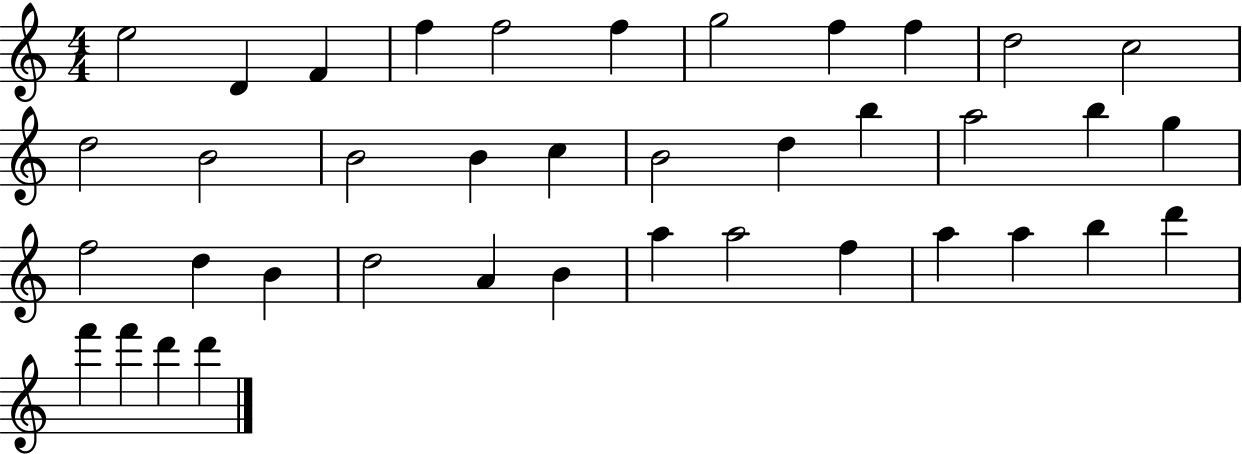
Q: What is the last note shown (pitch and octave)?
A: D6